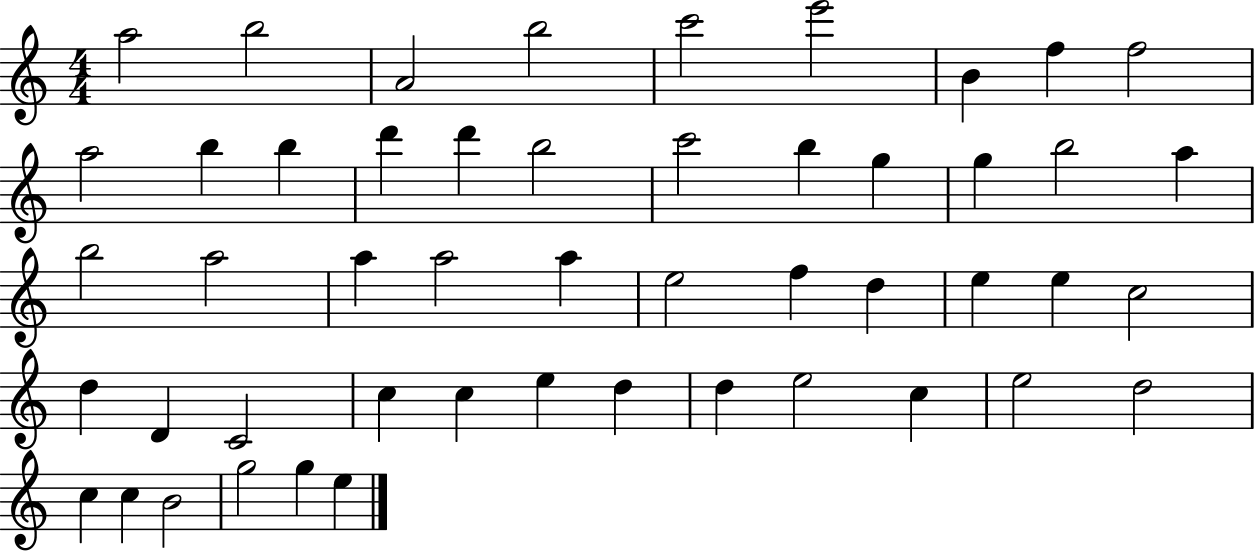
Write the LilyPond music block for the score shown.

{
  \clef treble
  \numericTimeSignature
  \time 4/4
  \key c \major
  a''2 b''2 | a'2 b''2 | c'''2 e'''2 | b'4 f''4 f''2 | \break a''2 b''4 b''4 | d'''4 d'''4 b''2 | c'''2 b''4 g''4 | g''4 b''2 a''4 | \break b''2 a''2 | a''4 a''2 a''4 | e''2 f''4 d''4 | e''4 e''4 c''2 | \break d''4 d'4 c'2 | c''4 c''4 e''4 d''4 | d''4 e''2 c''4 | e''2 d''2 | \break c''4 c''4 b'2 | g''2 g''4 e''4 | \bar "|."
}